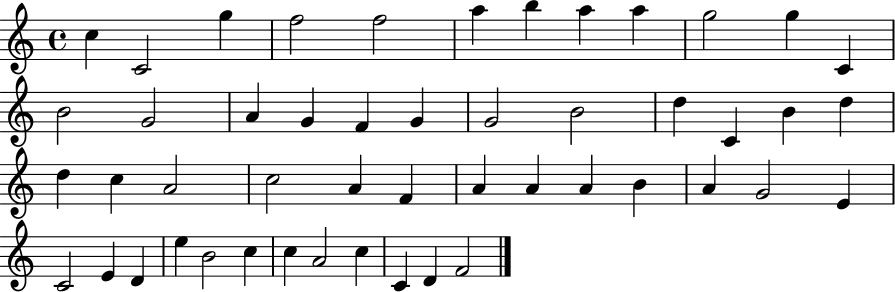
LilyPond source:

{
  \clef treble
  \time 4/4
  \defaultTimeSignature
  \key c \major
  c''4 c'2 g''4 | f''2 f''2 | a''4 b''4 a''4 a''4 | g''2 g''4 c'4 | \break b'2 g'2 | a'4 g'4 f'4 g'4 | g'2 b'2 | d''4 c'4 b'4 d''4 | \break d''4 c''4 a'2 | c''2 a'4 f'4 | a'4 a'4 a'4 b'4 | a'4 g'2 e'4 | \break c'2 e'4 d'4 | e''4 b'2 c''4 | c''4 a'2 c''4 | c'4 d'4 f'2 | \break \bar "|."
}